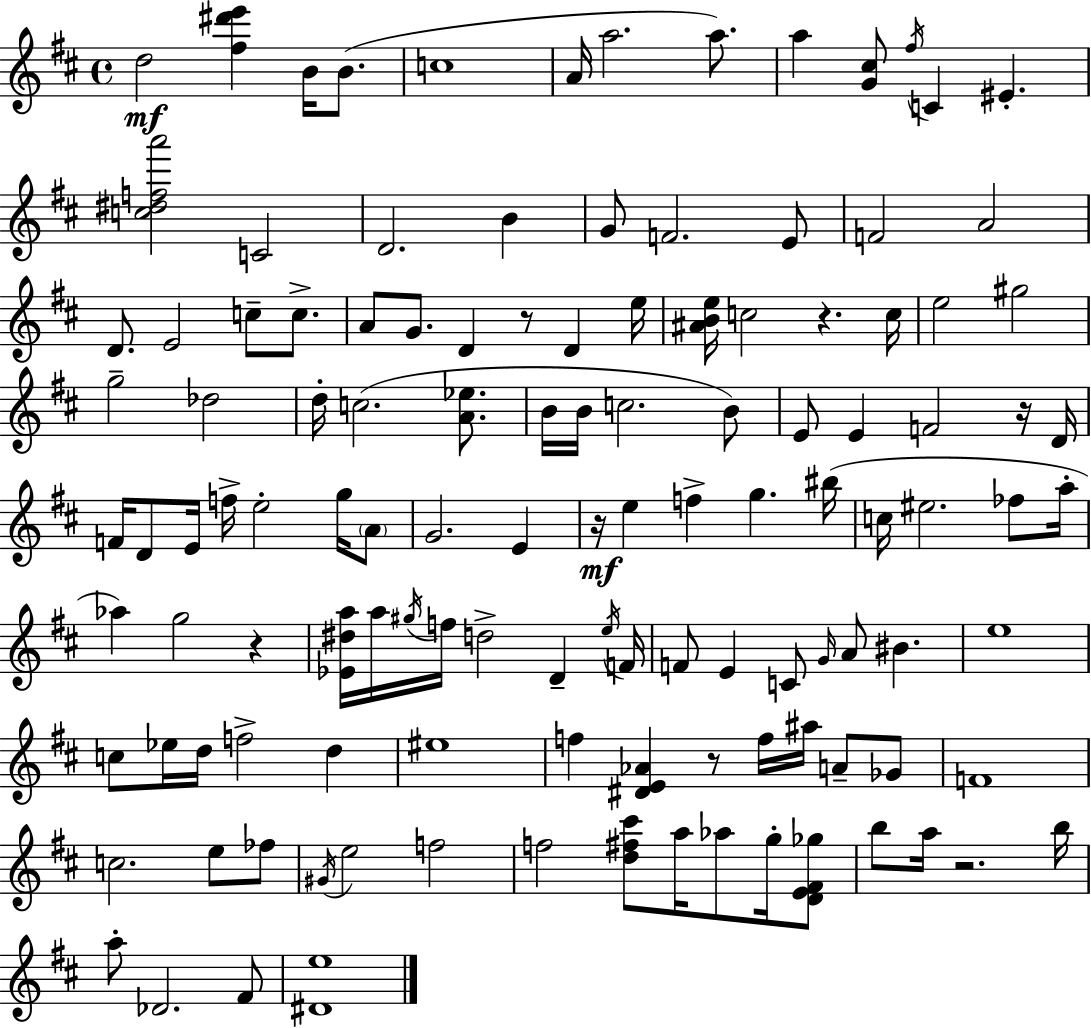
{
  \clef treble
  \time 4/4
  \defaultTimeSignature
  \key d \major
  d''2\mf <fis'' dis''' e'''>4 b'16 b'8.( | c''1 | a'16 a''2. a''8.) | a''4 <g' cis''>8 \acciaccatura { fis''16 } c'4 eis'4.-. | \break <c'' dis'' f'' a'''>2 c'2 | d'2. b'4 | g'8 f'2. e'8 | f'2 a'2 | \break d'8. e'2 c''8-- c''8.-> | a'8 g'8. d'4 r8 d'4 e''16 | <ais' b' e''>16 c''2 r4. c''16 | e''2 gis''2 | \break g''2-- des''2 | d''16-. c''2.( <a' ees''>8. | b'16 b'16 c''2. b'8) | e'8 e'4 f'2 r16 d'16 | \break f'16 d'8 e'16 f''16-> e''2-. g''16 \parenthesize a'8 | g'2. e'4 | r16\mf e''4 f''4-> g''4. bis''16( | c''16 eis''2. fes''8 a''16-. | \break aes''4) g''2 r4 | <ees' dis'' a''>16 a''16 \acciaccatura { gis''16 } f''16 d''2-> d'4-- \acciaccatura { e''16 } f'16 | f'8 e'4 c'8 \grace { g'16 } a'8 bis'4. | e''1 | \break c''8 ees''16 d''16 f''2-> d''4 | eis''1 | f''4 <dis' e' aes'>4 r8 f''16 ais''16 a'8-- ges'8 | f'1 | \break c''2. e''8 fes''8 | \acciaccatura { gis'16 } e''2 f''2 | f''2 <d'' fis'' cis'''>8 a''16 aes''8 g''16-. <d' e' fis' ges''>8 | b''8 a''16 r2. b''16 | \break a''8-. des'2. fis'8 | <dis' e''>1 | \bar "|."
}